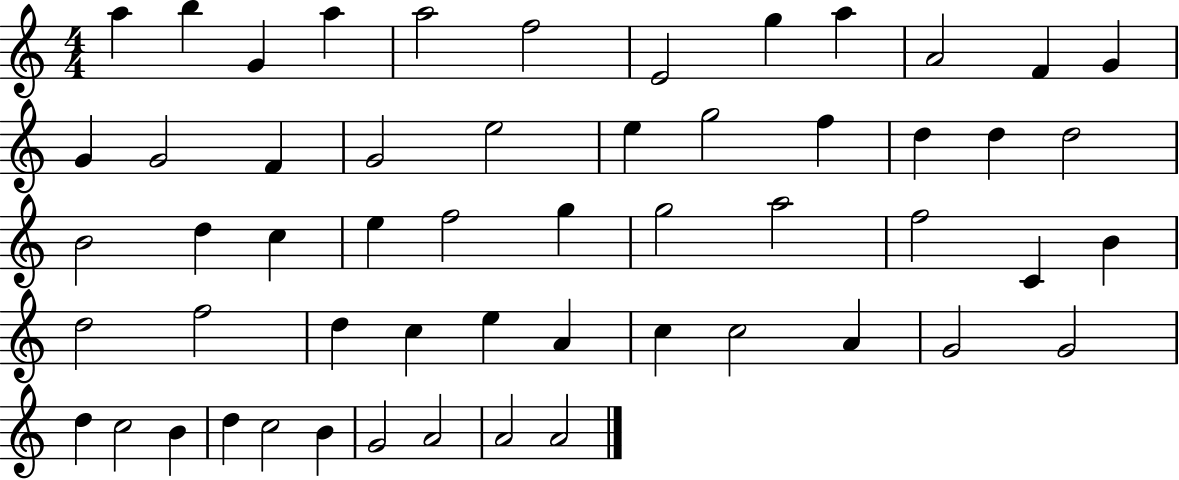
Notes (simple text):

A5/q B5/q G4/q A5/q A5/h F5/h E4/h G5/q A5/q A4/h F4/q G4/q G4/q G4/h F4/q G4/h E5/h E5/q G5/h F5/q D5/q D5/q D5/h B4/h D5/q C5/q E5/q F5/h G5/q G5/h A5/h F5/h C4/q B4/q D5/h F5/h D5/q C5/q E5/q A4/q C5/q C5/h A4/q G4/h G4/h D5/q C5/h B4/q D5/q C5/h B4/q G4/h A4/h A4/h A4/h